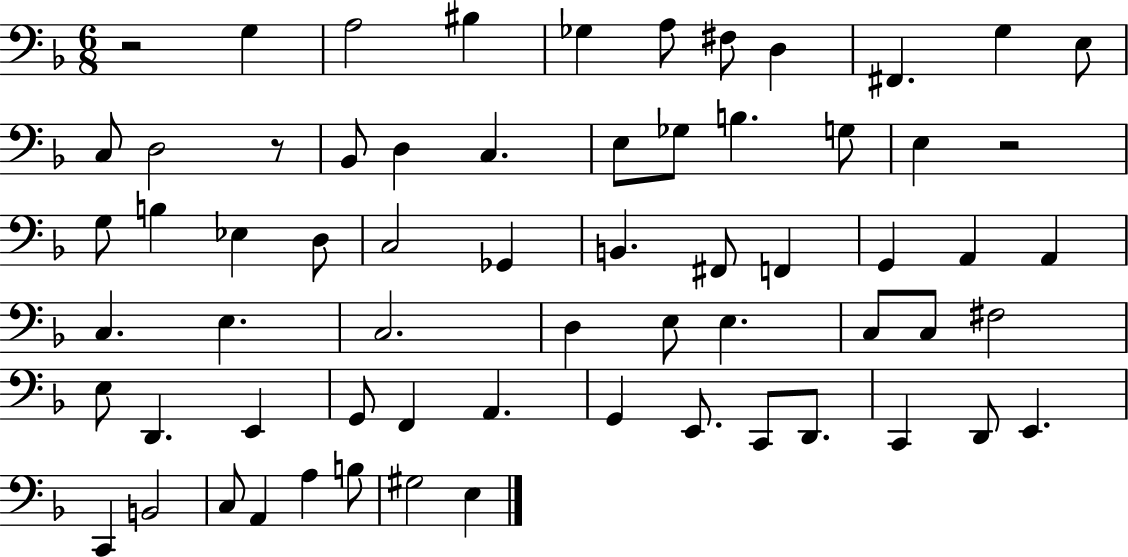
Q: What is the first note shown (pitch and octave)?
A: G3